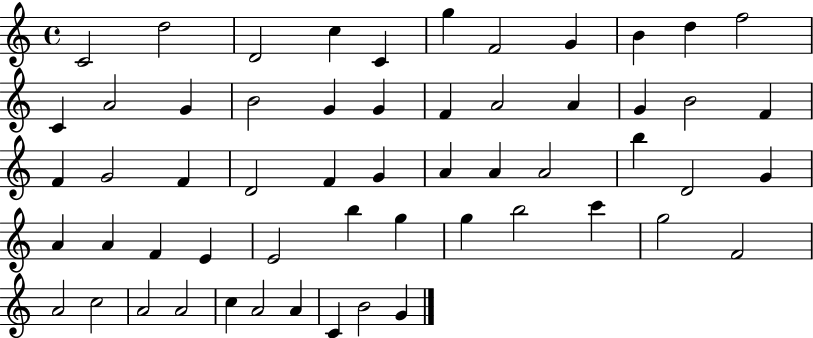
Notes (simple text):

C4/h D5/h D4/h C5/q C4/q G5/q F4/h G4/q B4/q D5/q F5/h C4/q A4/h G4/q B4/h G4/q G4/q F4/q A4/h A4/q G4/q B4/h F4/q F4/q G4/h F4/q D4/h F4/q G4/q A4/q A4/q A4/h B5/q D4/h G4/q A4/q A4/q F4/q E4/q E4/h B5/q G5/q G5/q B5/h C6/q G5/h F4/h A4/h C5/h A4/h A4/h C5/q A4/h A4/q C4/q B4/h G4/q